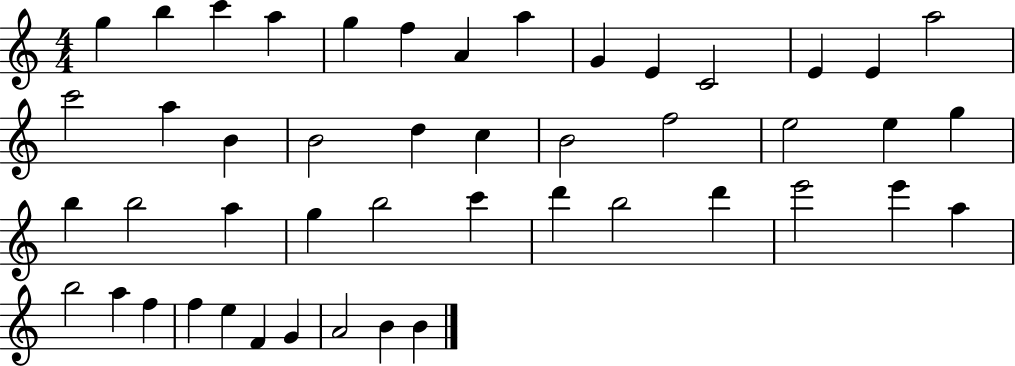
{
  \clef treble
  \numericTimeSignature
  \time 4/4
  \key c \major
  g''4 b''4 c'''4 a''4 | g''4 f''4 a'4 a''4 | g'4 e'4 c'2 | e'4 e'4 a''2 | \break c'''2 a''4 b'4 | b'2 d''4 c''4 | b'2 f''2 | e''2 e''4 g''4 | \break b''4 b''2 a''4 | g''4 b''2 c'''4 | d'''4 b''2 d'''4 | e'''2 e'''4 a''4 | \break b''2 a''4 f''4 | f''4 e''4 f'4 g'4 | a'2 b'4 b'4 | \bar "|."
}